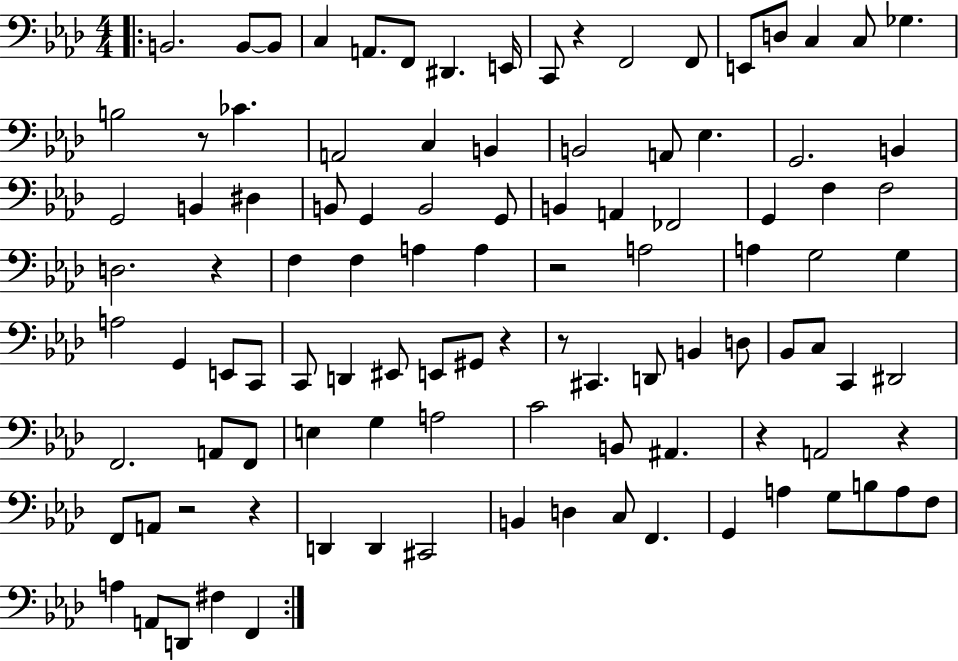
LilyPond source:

{
  \clef bass
  \numericTimeSignature
  \time 4/4
  \key aes \major
  \repeat volta 2 { \bar ".|:" b,2. b,8~ b,8 | c4 a,8. f,8 dis,4. e,16 | c,8 r4 f,2 f,8 | e,8 d8 c4 c8 ges4. | \break b2 r8 ces'4. | a,2 c4 b,4 | b,2 a,8 ees4. | g,2. b,4 | \break g,2 b,4 dis4 | b,8 g,4 b,2 g,8 | b,4 a,4 fes,2 | g,4 f4 f2 | \break d2. r4 | f4 f4 a4 a4 | r2 a2 | a4 g2 g4 | \break a2 g,4 e,8 c,8 | c,8 d,4 eis,8 e,8 gis,8 r4 | r8 cis,4. d,8 b,4 d8 | bes,8 c8 c,4 dis,2 | \break f,2. a,8 f,8 | e4 g4 a2 | c'2 b,8 ais,4. | r4 a,2 r4 | \break f,8 a,8 r2 r4 | d,4 d,4 cis,2 | b,4 d4 c8 f,4. | g,4 a4 g8 b8 a8 f8 | \break a4 a,8 d,8 fis4 f,4 | }
}